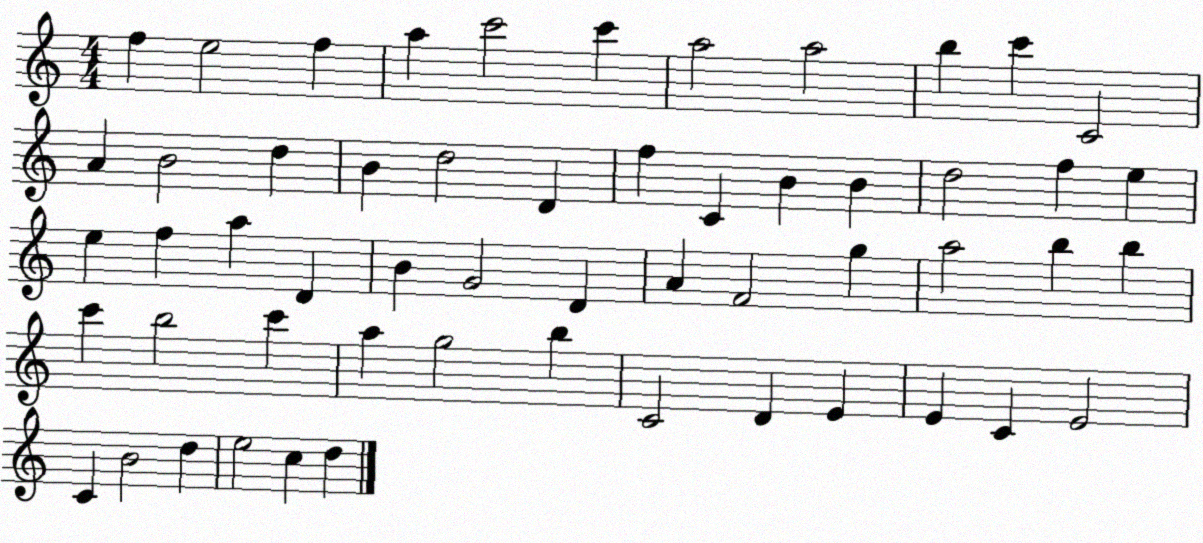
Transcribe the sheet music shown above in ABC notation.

X:1
T:
M:4/4
L:1/8
K:C
f2 e4 f2 | a2 c'4 c'2 | a4 a4 | b2 c'2 C4 |
A2 B4 d2 | B2 d4 D2 | f2 C2 B2 B2 | d4 f2 e2 |
e2 f2 a2 D2 | B2 G4 D2 | A2 F4 g2 | a4 b2 b2 |
c'2 b4 c'2 | a2 g4 b2 | C4 D2 E2 | E2 C2 E4 |
C2 B4 d2 | e4 c2 d2 |]